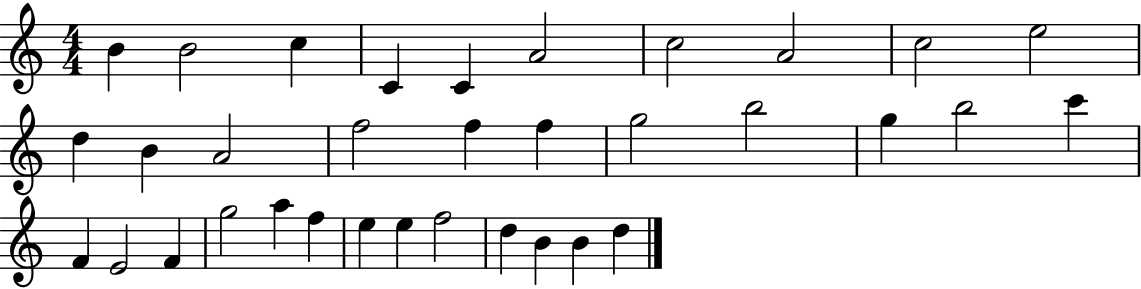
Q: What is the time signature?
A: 4/4